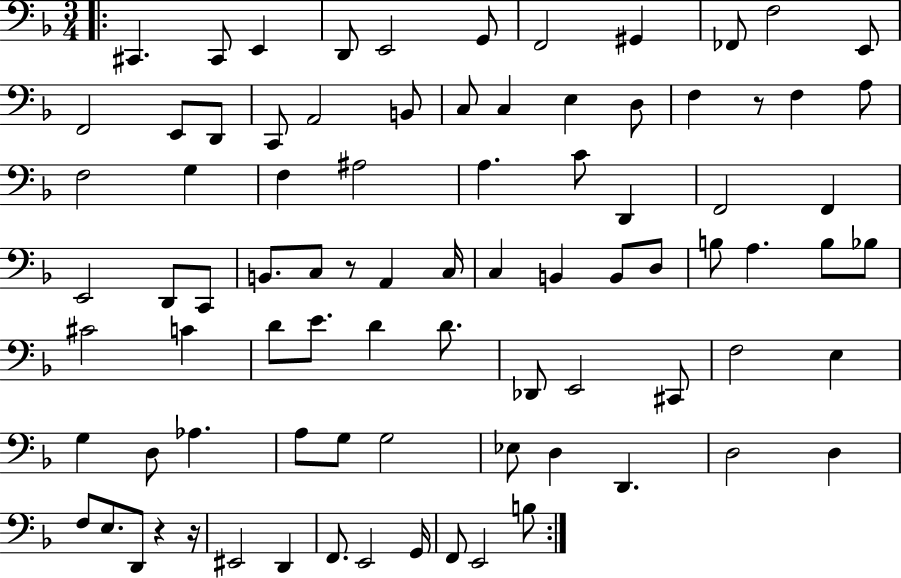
C#2/q. C#2/e E2/q D2/e E2/h G2/e F2/h G#2/q Fb2/e F3/h E2/e F2/h E2/e D2/e C2/e A2/h B2/e C3/e C3/q E3/q D3/e F3/q R/e F3/q A3/e F3/h G3/q F3/q A#3/h A3/q. C4/e D2/q F2/h F2/q E2/h D2/e C2/e B2/e. C3/e R/e A2/q C3/s C3/q B2/q B2/e D3/e B3/e A3/q. B3/e Bb3/e C#4/h C4/q D4/e E4/e. D4/q D4/e. Db2/e E2/h C#2/e F3/h E3/q G3/q D3/e Ab3/q. A3/e G3/e G3/h Eb3/e D3/q D2/q. D3/h D3/q F3/e E3/e. D2/e R/q R/s E#2/h D2/q F2/e. E2/h G2/s F2/e E2/h B3/e